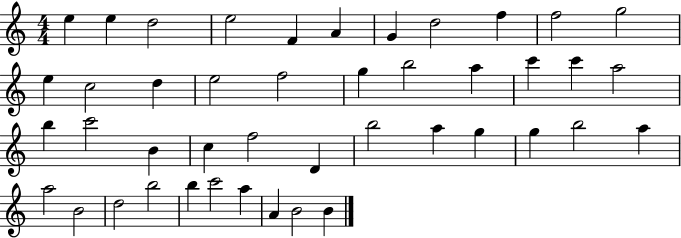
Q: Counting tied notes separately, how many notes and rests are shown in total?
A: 44